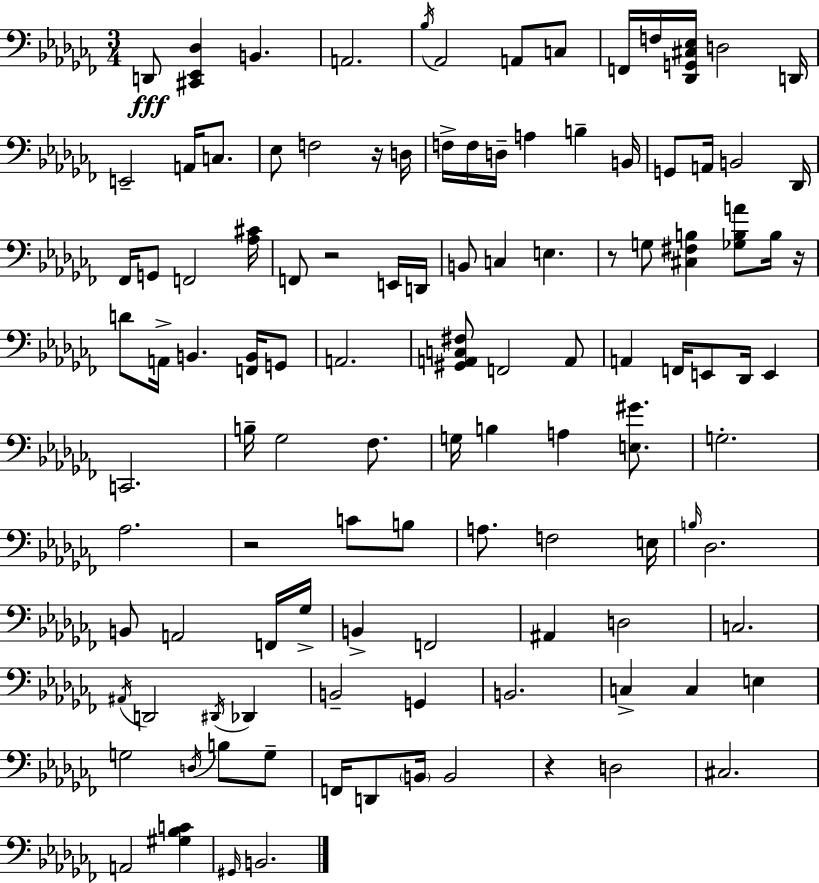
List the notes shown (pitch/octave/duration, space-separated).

D2/e [C#2,Eb2,Db3]/q B2/q. A2/h. {Bb3/s} Ab2/h A2/e C3/e F2/s F3/s [Db2,G2,C#3,Eb3]/s D3/h D2/s E2/h A2/s C3/e. Eb3/e F3/h R/s D3/s F3/s F3/s D3/s A3/q B3/q B2/s G2/e A2/s B2/h Db2/s Fb2/s G2/e F2/h [Ab3,C#4]/s F2/e R/h E2/s D2/s B2/e C3/q E3/q. R/e G3/e [C#3,F#3,B3]/q [Gb3,B3,A4]/e B3/s R/s D4/e A2/s B2/q. [F2,B2]/s G2/e A2/h. [G#2,A2,C3,F#3]/e F2/h A2/e A2/q F2/s E2/e Db2/s E2/q C2/h. B3/s Gb3/h Fb3/e. G3/s B3/q A3/q [E3,G#4]/e. G3/h. Ab3/h. R/h C4/e B3/e A3/e. F3/h E3/s {B3/s} Db3/h. B2/e A2/h F2/s Gb3/s B2/q F2/h A#2/q D3/h C3/h. {A#2/s} D2/h {D#2/s} Db2/q B2/h G2/q B2/h. C3/q C3/q E3/q G3/h {D3/s} B3/e G3/e F2/s D2/e B2/s B2/h R/q D3/h C#3/h. A2/h [G#3,Bb3,C4]/q {G#2/s} B2/h.